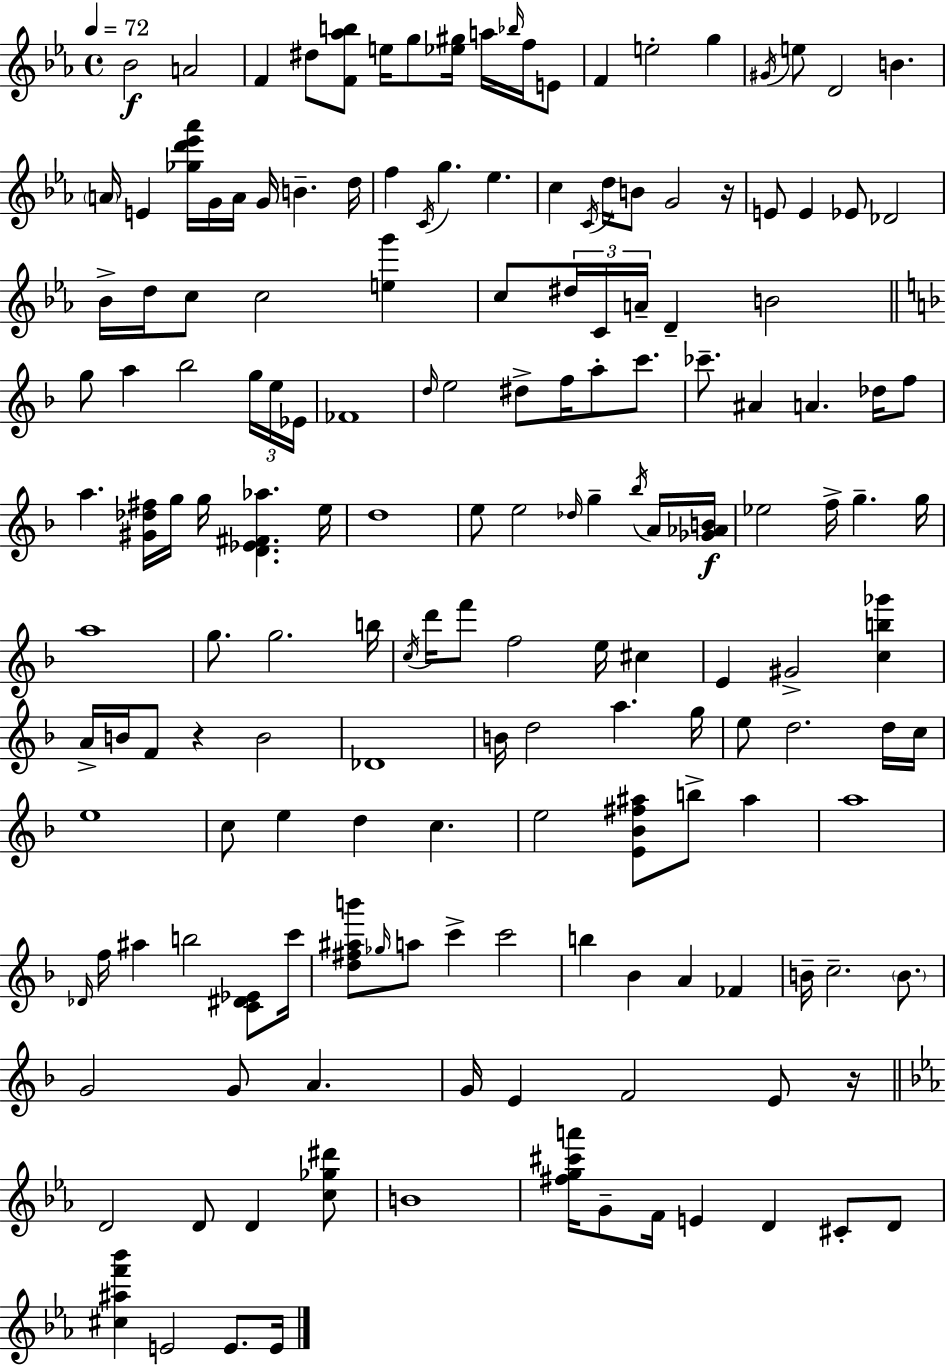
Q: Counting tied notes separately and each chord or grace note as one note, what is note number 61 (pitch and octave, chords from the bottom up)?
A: D#5